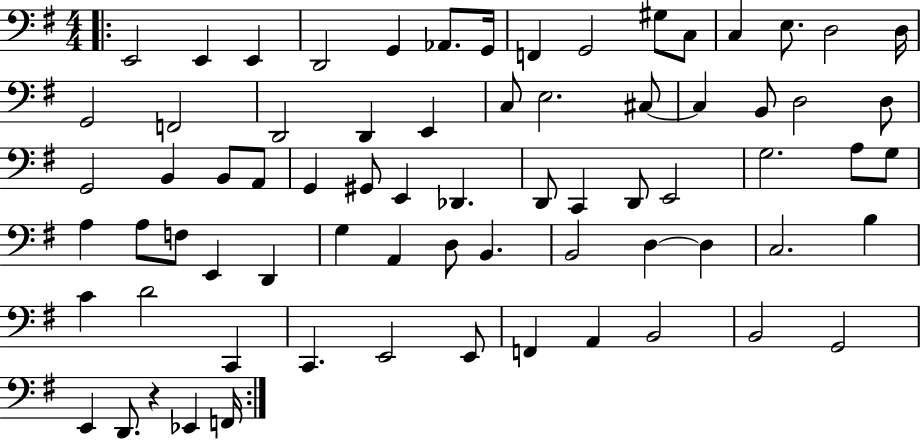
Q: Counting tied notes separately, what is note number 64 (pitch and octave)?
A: A2